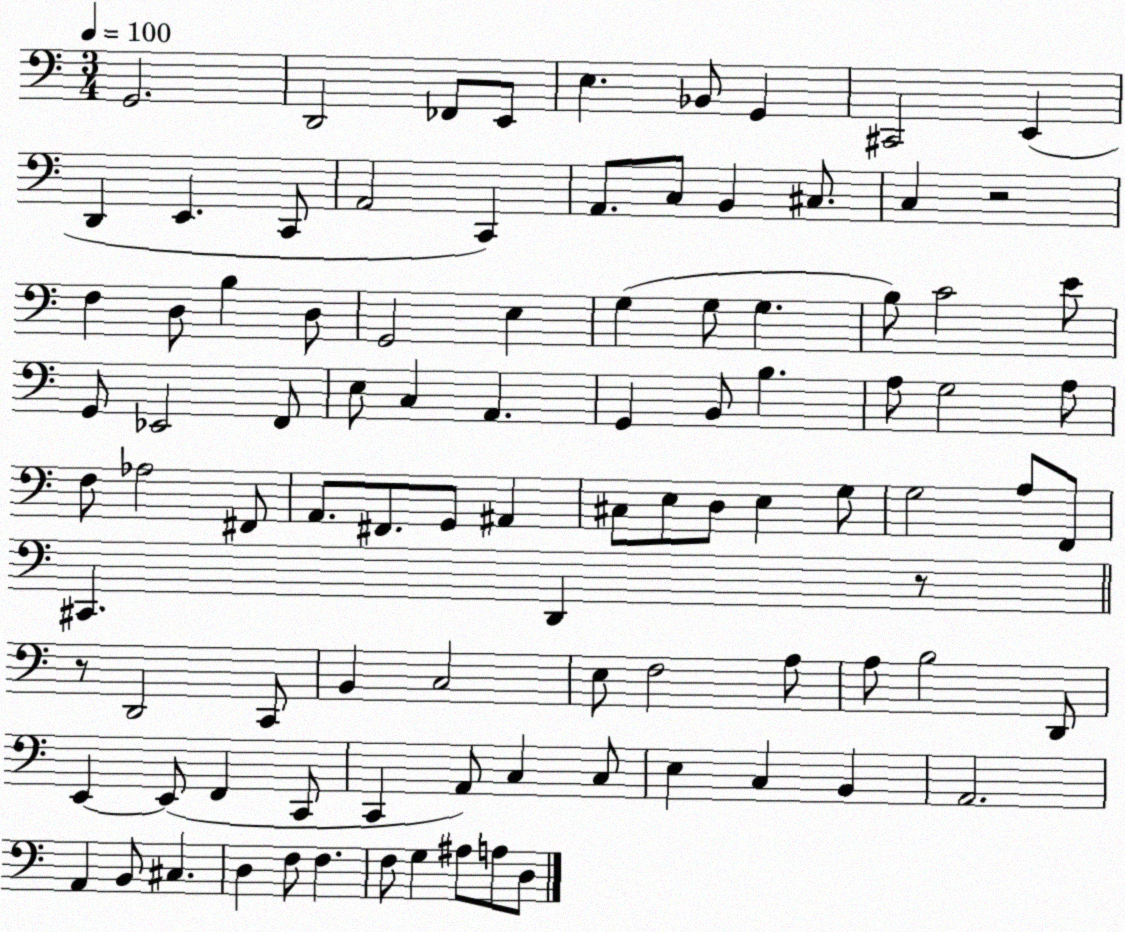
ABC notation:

X:1
T:
M:3/4
L:1/8
Q:1/4=100
K:C clef=bass
G,,6 | D,,4 _F,, E,, | E,3 _B,, G,,2 | ^C,,4 (E,,2 |
D,,2 E,,3 C,, | A,,4 C,,2) | A,,3/2 C, B,,2 ^C,3/2 | C,2 z4 |
F,2 D, B,2 D, | G,,4 E,2 | (G,2 G, G,3 | B,) C4 E |
G,, _E,,4 F,, | E, C,2 A,,3 | G,,2 B,, B,3 | A, G,4 A, |
F, _A,4 ^F,, | A,,3/2 ^F,,3/2 G,, ^A,,2 | ^C, E, D, E,2 G, | G,4 A, F,, |
^C,,3 D,,2 z ||
K:C clef=bass
z D,,4 C,, | B,,2 C,4 | E, F,4 A, | A, B,4 D,, |
E,,2- (E,, F,,2 C,, | C,,2 A,,) C,2 C, | E,2 C,2 B,,2 | A,,6 |
A,,2 B,, ^C,3 | D,2 F, F,3 | F, G,2 ^A, =A, D, |]